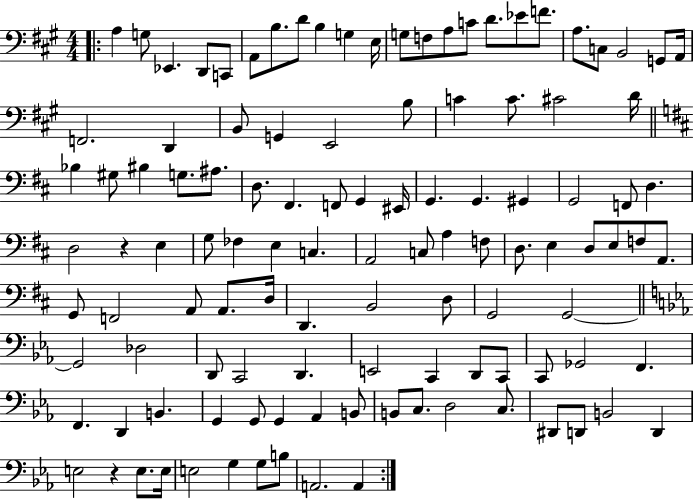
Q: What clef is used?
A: bass